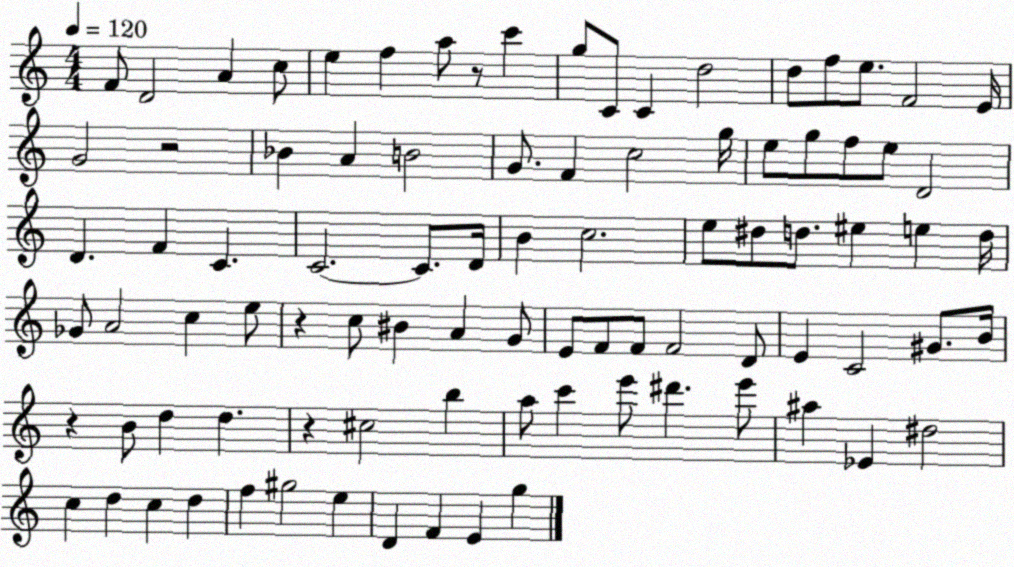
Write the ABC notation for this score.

X:1
T:
M:4/4
L:1/8
Q:1/4=120
K:C
F D4 A2 c | e2 f2 a z c'2 | g C C2 d4 | d f e3/2 F4 E/2 |
G4 z4 | _B2 A2 =B4 | G3/2 F2 c4 g/2 | e g f e D4 |
D3 F2 C3 | C6- C3/2 D/2 | B2 c6 | e ^d =d3/2 ^e2 =e2 =d/2 |
_G A4 c2 e | z2 c ^B2 A2 G | E F F F4 D | E2 C4 ^G3/2 B/2 |
z2 B d2 d3 | z2 ^c4 b2 | a c'2 e' ^d'3 e' | ^a2 _E2 ^d4 |
c2 d2 c2 d2 | f2 ^g4 e2 | D2 F2 E2 g2 |]